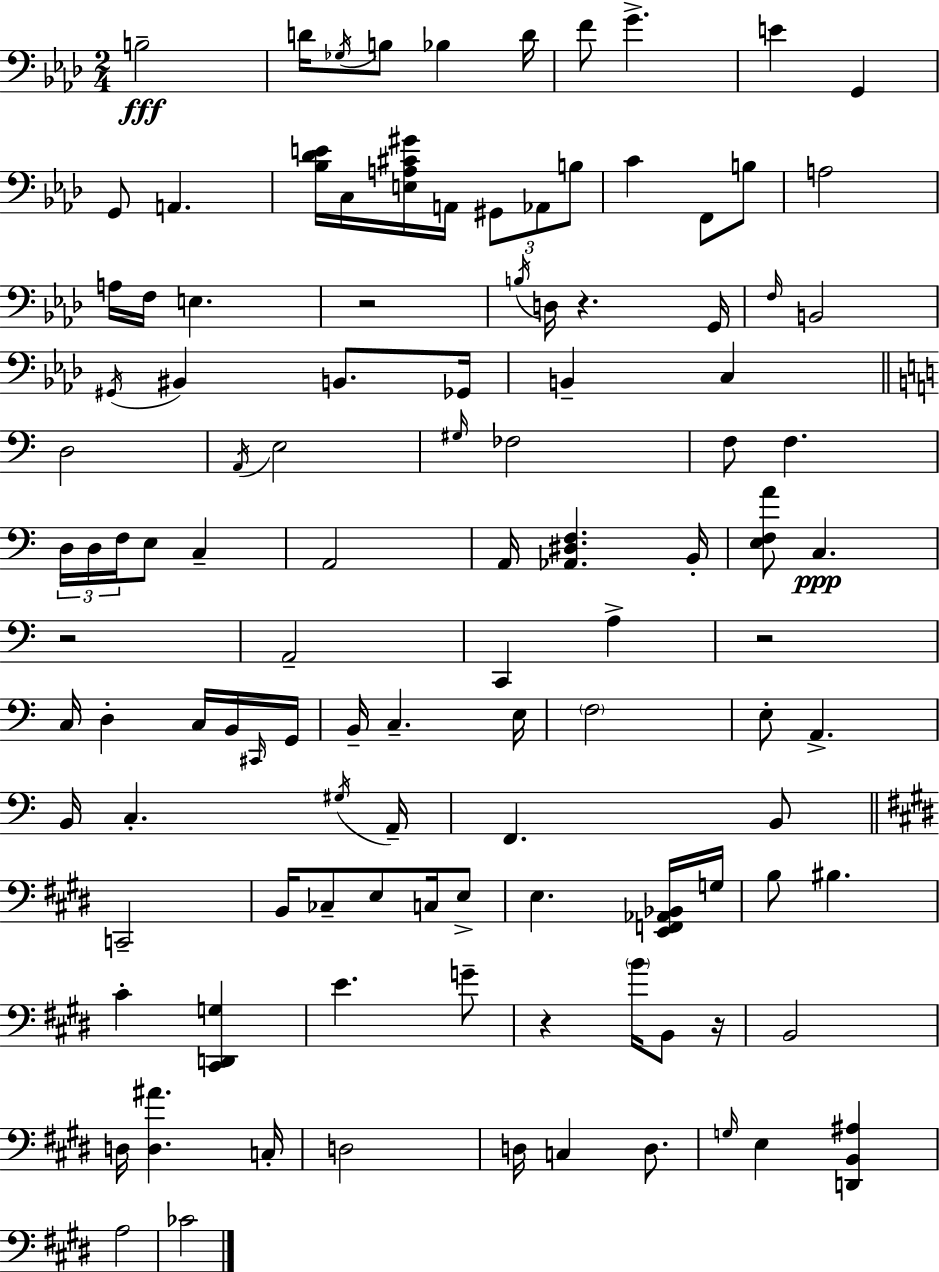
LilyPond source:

{
  \clef bass
  \numericTimeSignature
  \time 2/4
  \key aes \major
  b2--\fff | d'16 \acciaccatura { ges16 } b8 bes4 d'16 | f'8 g'4.-> | e'4 g,4 | \break g,8 a,4. | <bes des' e'>16 c16 <e a cis' gis'>16 a,16 \tuplet 3/2 { gis,8 aes,8 b8 } | c'4 f,8 b8 | a2 | \break a16 f16 e4. | r2 | \acciaccatura { b16 } d16 r4. g,16 | \grace { f16 } b,2 | \break \acciaccatura { gis,16 } bis,4 b,8. ges,16 | b,4-- c4 | \bar "||" \break \key c \major d2 | \acciaccatura { a,16 } e2 | \grace { gis16 } fes2 | f8 f4. | \break \tuplet 3/2 { d16 d16 f16 } e8 c4-- | a,2 | a,16 <aes, dis f>4. b,16-. | <e f a'>8 c4.\ppp | \break r2 | a,2-- | c,4 a4-> | r2 | \break c16 d4-. c16 b,16 \grace { cis,16 } g,16 | b,16-- c4.-- e16 | \parenthesize f2 | e8-. a,4.-> | \break b,16 c4.-. \acciaccatura { gis16 } a,16-- | f,4. b,8 | \bar "||" \break \key e \major c,2-- | b,16 ces8-- e8 c16 e8-> | e4. <e, f, aes, bes,>16 g16 | b8 bis4. | \break cis'4-. <cis, d, g>4 | e'4. g'8-- | r4 \parenthesize b'16 b,8 r16 | b,2 | \break d16 <d ais'>4. c16-. | d2 | d16 c4 d8. | \grace { g16 } e4 <d, b, ais>4 | \break a2 | ces'2 | \bar "|."
}